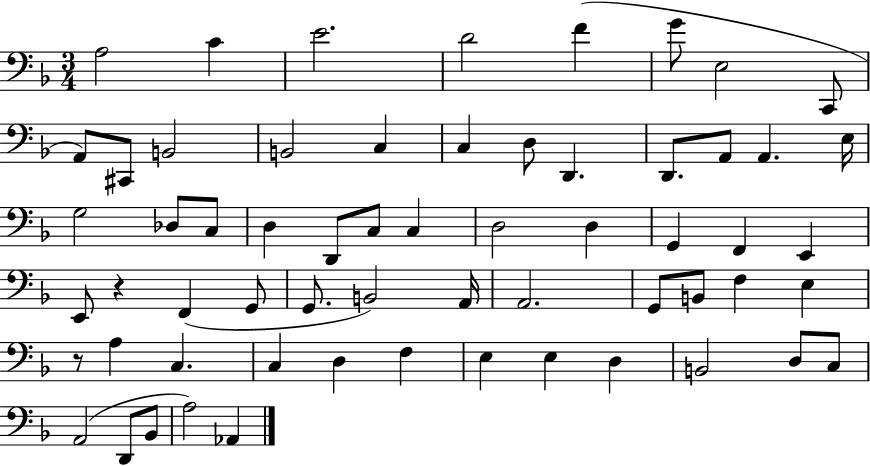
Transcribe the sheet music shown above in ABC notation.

X:1
T:
M:3/4
L:1/8
K:F clef=bass
A,4 C2 | E6 | D4 (F2 | G E,4 C,, |
A,,) ^C,, =B,,4 | =B,,4 C,2 | C,2 D, D,,3 | D,,3/2 A,, A,,3 E,/2 |
G,4 _D, C, | D,2 D,, C, C,2 | D,4 D,2 | G,,2 F,,2 E,,2 |
E,, z2 (F,,2 G,, | G,,3/2 =B,,4) A,,/2 | A,,6 | G,, =B,, F,2 E,2 |
z A,2 C,3 | C,2 D,2 F,2 | E,2 E,2 D,2 | =B,,4 D, C, |
(A,,4 D,, B,, | A,4) _A,,2 |]